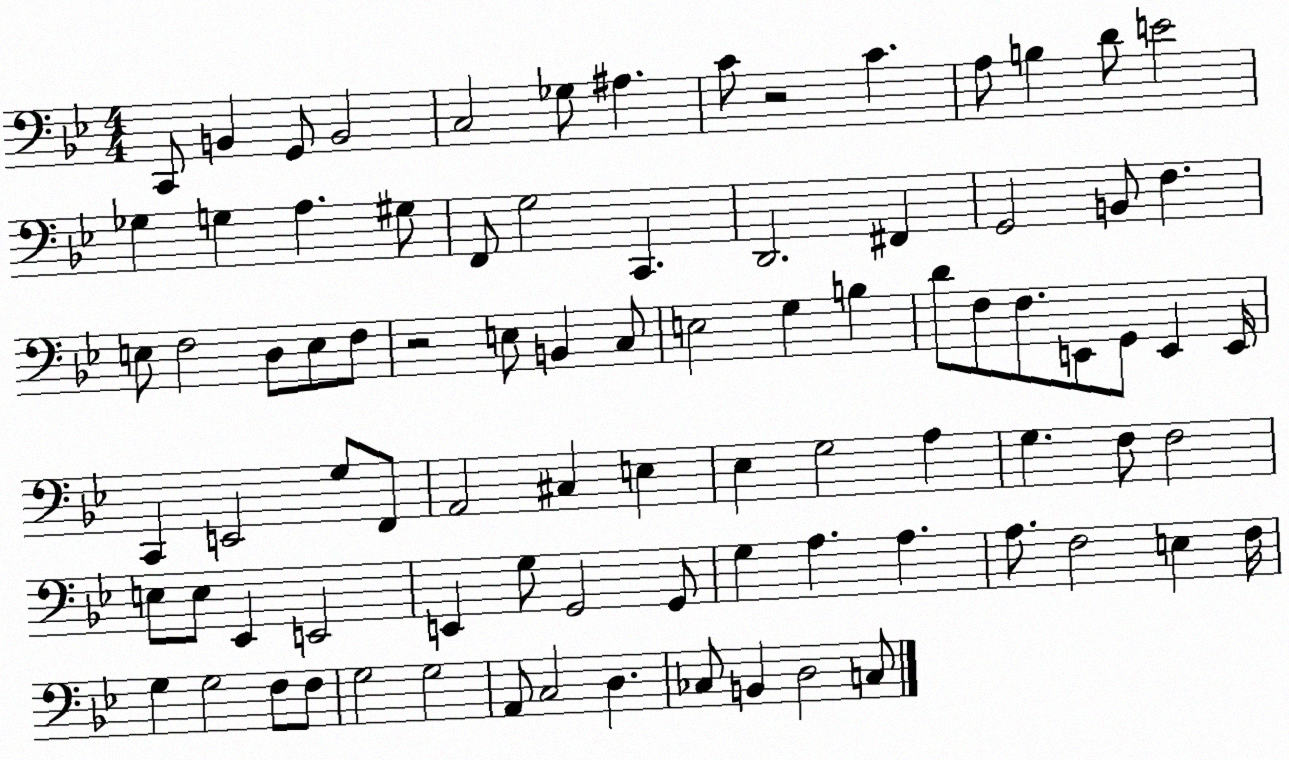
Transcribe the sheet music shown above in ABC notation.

X:1
T:
M:4/4
L:1/8
K:Bb clef=bass
C,, =B,,2 G,, =B,,4 | C,4 _G, ^A,3 | C z4 C3 | A, =B,2 D =E4 |
_G,2 =G,2 A,3 ^G, | F,, G,4 C,,3 | D,,6 ^F,,2 | G,,4 =B,, F,3 |
=E, F,4 D, =E, F, | z4 =E, =B,,2 C, | =E,4 G,2 =B,2 | D F, F,3/2 =E,, G,, =E,,2 =E,,/2 |
C,,2 =E,,4 G, F,, | A,,4 ^C,2 =E,2 | E,2 G,4 A,2 | G,3 F, F,4 |
=E, =E, _E,,2 =E,,4 | =E,,2 G, G,,4 G,, | G,2 A,3 A,3 | A,3/2 F,4 =E,2 F,/2 |
G,2 G,4 F, F, | G,4 G,4 | A,, C,4 D,3 | _C, =B,,2 D,4 =C, |]